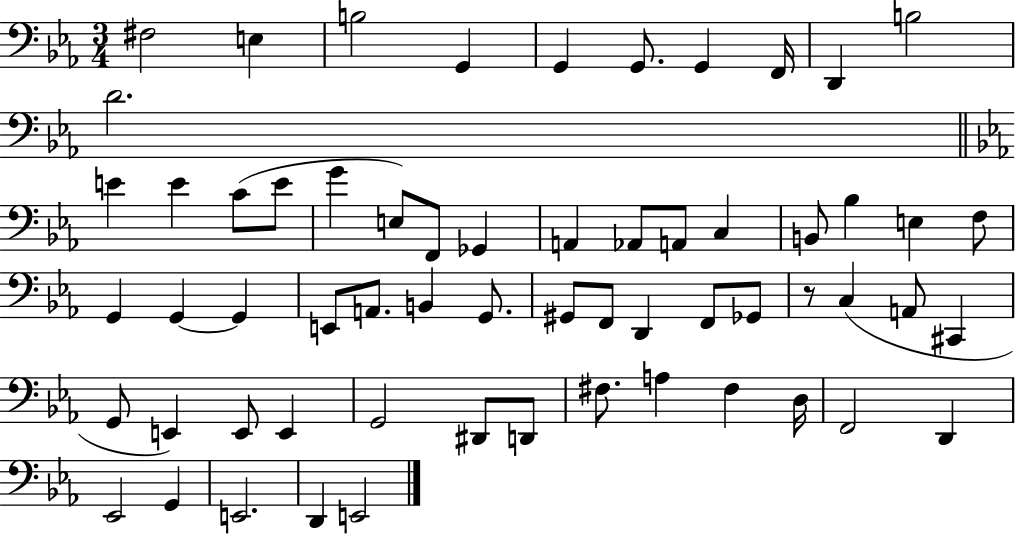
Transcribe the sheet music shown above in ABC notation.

X:1
T:
M:3/4
L:1/8
K:Eb clef=bass
^F,4 =E,2 | =B,4 G,,2 | G,,2 G,,3/2 G,,2 F,,/2 | D,,2 =B,4 |
D6 ||
K:Eb clef=bass
=E2 =E2 (C =E | G2 =E,) F,, _G,,2 | =A,,2 _A,, =A,, C,2 | =B,, _B,2 =E,2 F, |
G,,2 G,,2- G,,2 | =E,, =A,,3/2 =B,,2 G,,3/2 | ^G,, F,, D,,2 F,, _G,, | z (C,2 =A,, ^C,,2 |
G,, =E,,2) =E,, =E,,2 | G,,4 ^D,, =D,, | ^F,3/2 =A,2 ^F,2 D,/2 | F,,4 D,,2 |
E,,4 G,,2 | =E,,6 | D,,2 =E,,4 |]